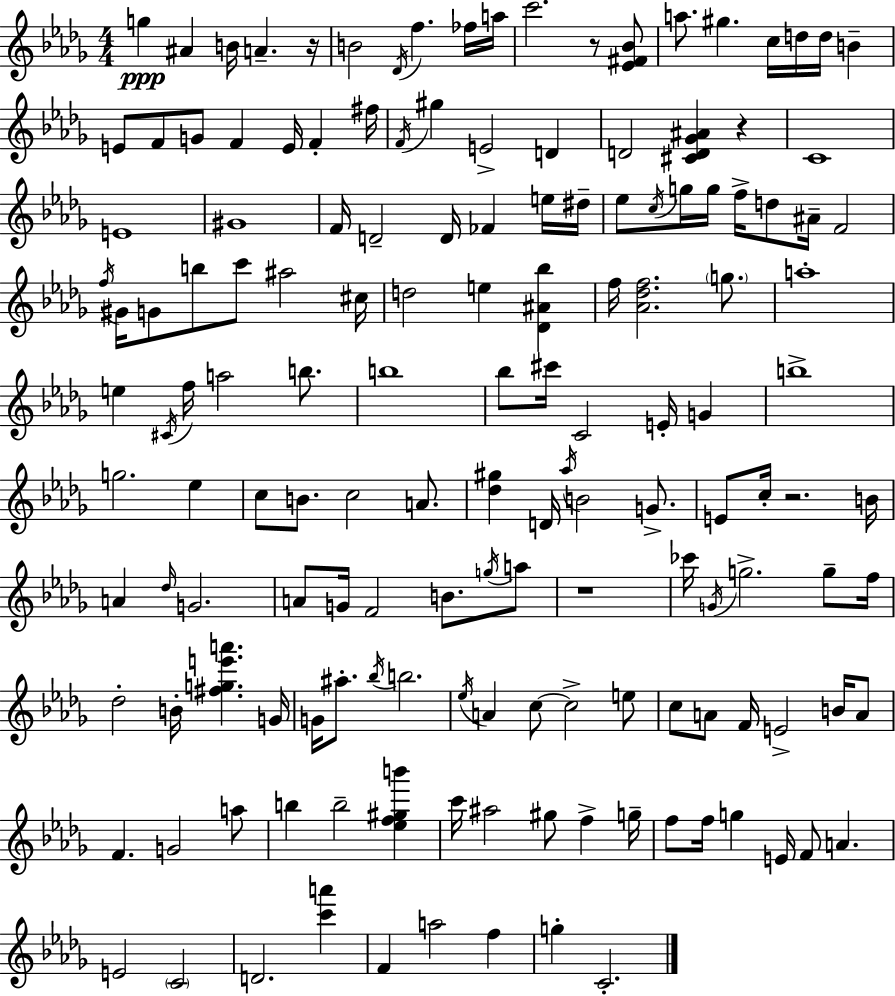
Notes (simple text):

G5/q A#4/q B4/s A4/q. R/s B4/h {Db4/s} F5/q. Fb5/s A5/s C6/h. R/e [Eb4,F#4,Bb4]/e A5/e. G#5/q. C5/s D5/s D5/s B4/q E4/e F4/e G4/e F4/q E4/s F4/q F#5/s {F4/s} G#5/q E4/h D4/q D4/h [C#4,D4,Gb4,A#4]/q R/q C4/w E4/w G#4/w F4/s D4/h D4/s Fb4/q E5/s D#5/s Eb5/e {C5/s} G5/s G5/s F5/s D5/e A#4/s F4/h {F5/s} G#4/s G4/e B5/e C6/e A#5/h C#5/s D5/h E5/q [Db4,A#4,Bb5]/q F5/s [Ab4,Db5,F5]/h. G5/e. A5/w E5/q {C#4/s} F5/s A5/h B5/e. B5/w Bb5/e C#6/s C4/h E4/s G4/q B5/w G5/h. Eb5/q C5/e B4/e. C5/h A4/e. [Db5,G#5]/q D4/s {Ab5/s} B4/h G4/e. E4/e C5/s R/h. B4/s A4/q {Db5/s} G4/h. A4/e G4/s F4/h B4/e. {G5/s} A5/e R/w Cb6/s {G4/s} G5/h. G5/e F5/s Db5/h B4/s [F#5,G5,E6,A6]/q. G4/s G4/s A#5/e. {Bb5/s} B5/h. {Eb5/s} A4/q C5/e C5/h E5/e C5/e A4/e F4/s E4/h B4/s A4/e F4/q. G4/h A5/e B5/q B5/h [Eb5,F5,G#5,B6]/q C6/s A#5/h G#5/e F5/q G5/s F5/e F5/s G5/q E4/s F4/e A4/q. E4/h C4/h D4/h. [C6,A6]/q F4/q A5/h F5/q G5/q C4/h.